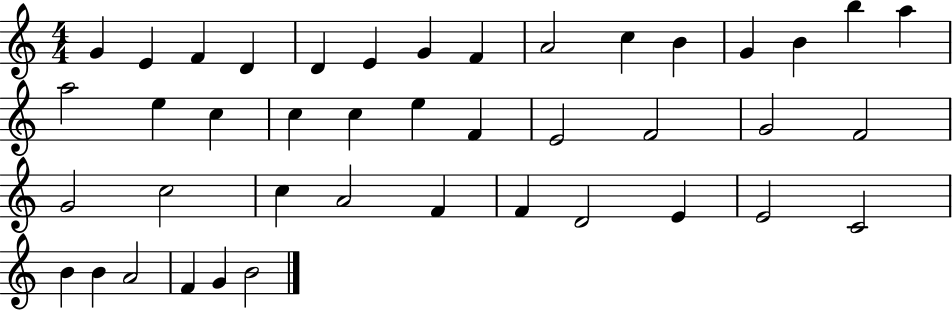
G4/q E4/q F4/q D4/q D4/q E4/q G4/q F4/q A4/h C5/q B4/q G4/q B4/q B5/q A5/q A5/h E5/q C5/q C5/q C5/q E5/q F4/q E4/h F4/h G4/h F4/h G4/h C5/h C5/q A4/h F4/q F4/q D4/h E4/q E4/h C4/h B4/q B4/q A4/h F4/q G4/q B4/h